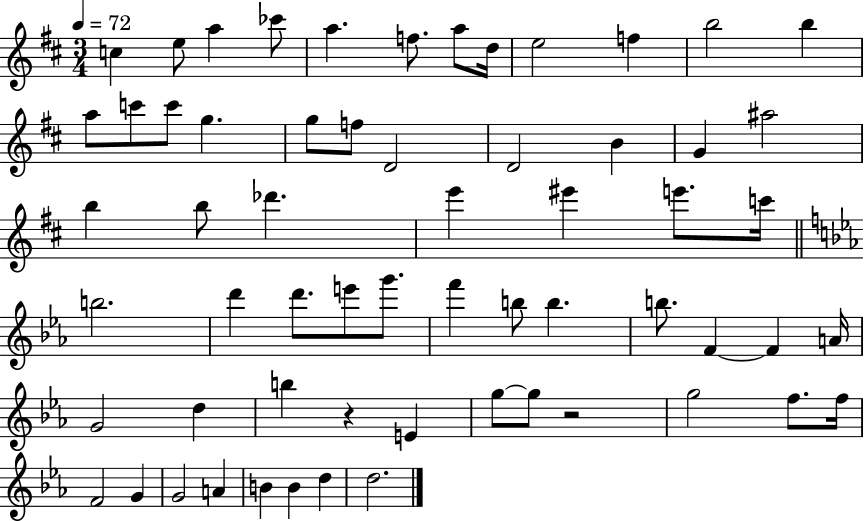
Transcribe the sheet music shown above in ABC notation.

X:1
T:
M:3/4
L:1/8
Q:1/4=72
K:D
=c2 e a2 _c' | a3 =f3/2 a d/2 | e4 =f2 | b4 b2 |
a =c' =c' g3 | g =f D4 | D4 B2 | G2 ^a4 |
b2 b _d'3 | e'2 ^e'2 =e'3/2 =c'/2 ||
K:Cm
=b6 | d'2 d'3/2 =e' g'3/2 | f'2 =b =b3 | =b3/2 F2- F2 =A/2 |
G4 d2 | =b2 z2 =E2 | g- g z4 | g4 f3/2 f/2 |
F4 G2 | G4 =A2 | =B2 =B2 d2 | d6 |]